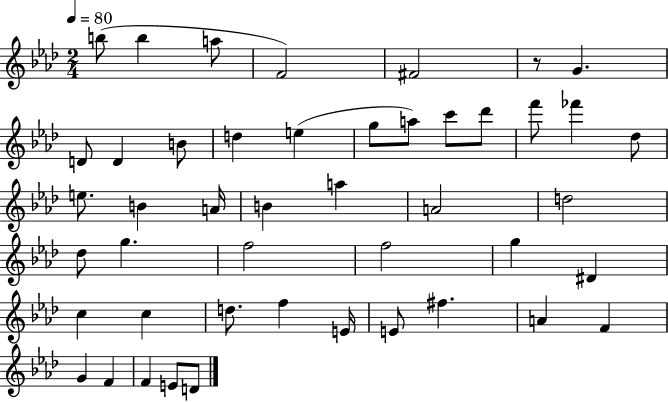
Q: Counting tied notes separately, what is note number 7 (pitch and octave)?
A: D4